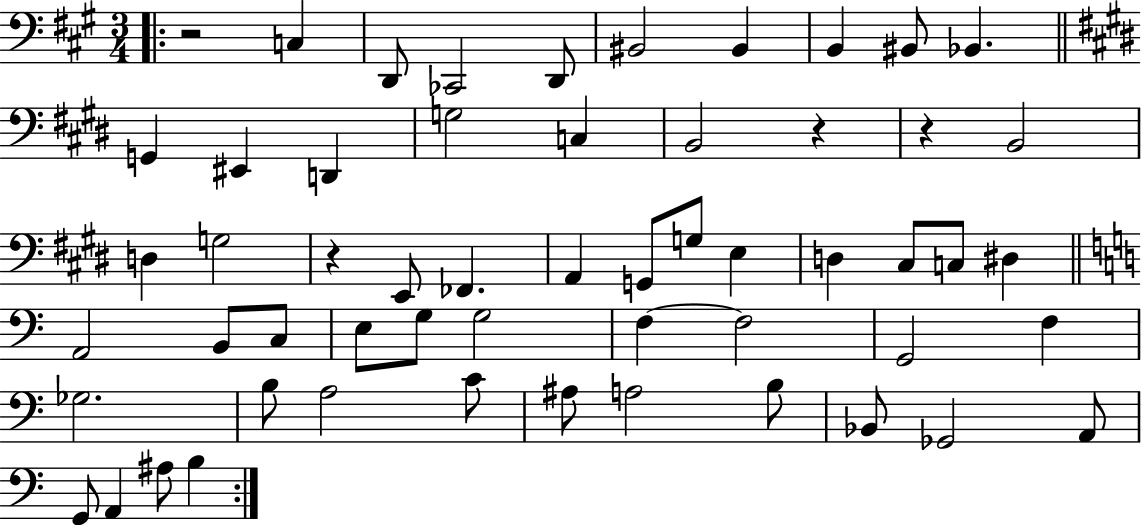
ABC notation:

X:1
T:
M:3/4
L:1/8
K:A clef=bass
|: z4 =C,2 | D,, _C,,4 D,, | ^B,,4 ^B,,2 | B,,2 ^B,, _B,,3 ||
K:E clef=bass
=G,,2 ^E,,2 =D,,2 | =G,4 =C,2 | B,,4 z2 | z2 B,,4 |
=D,2 =G,4 | z2 E,, _F,,3 | A,,2 =G,, =G, E,2 | =D,2 C, =C, ^D,2 ||
K:Am clef=bass
A,,4 B,, C, | E, G, G,4 | F,2- F,4 | G,,4 F,2 |
_G,6 | B, A,4 C | ^A, =A,4 B, | _B,, _G,,4 A,, |
G,, A,,2 ^A, B,2 :|